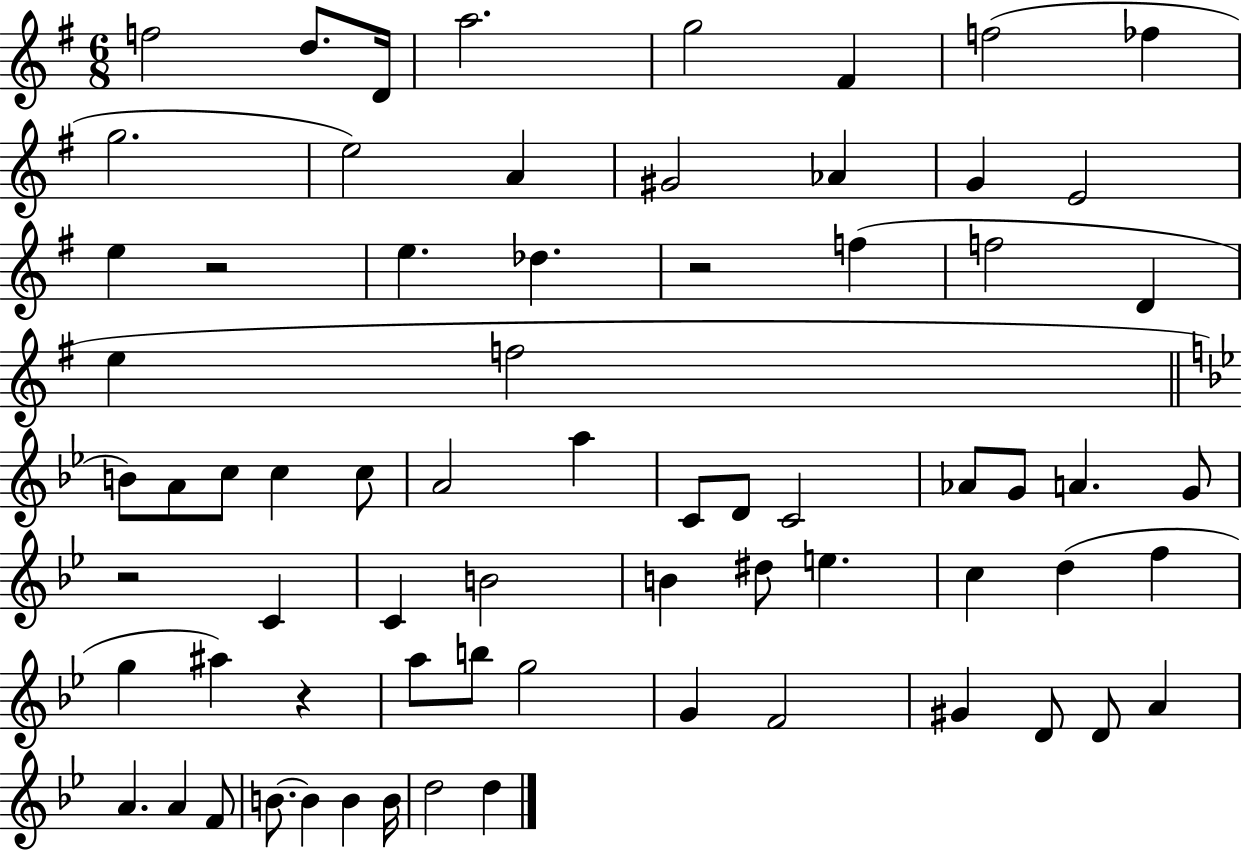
{
  \clef treble
  \numericTimeSignature
  \time 6/8
  \key g \major
  f''2 d''8. d'16 | a''2. | g''2 fis'4 | f''2( fes''4 | \break g''2. | e''2) a'4 | gis'2 aes'4 | g'4 e'2 | \break e''4 r2 | e''4. des''4. | r2 f''4( | f''2 d'4 | \break e''4 f''2 | \bar "||" \break \key g \minor b'8) a'8 c''8 c''4 c''8 | a'2 a''4 | c'8 d'8 c'2 | aes'8 g'8 a'4. g'8 | \break r2 c'4 | c'4 b'2 | b'4 dis''8 e''4. | c''4 d''4( f''4 | \break g''4 ais''4) r4 | a''8 b''8 g''2 | g'4 f'2 | gis'4 d'8 d'8 a'4 | \break a'4. a'4 f'8 | b'8.~ b'4 b'4 b'16 | d''2 d''4 | \bar "|."
}